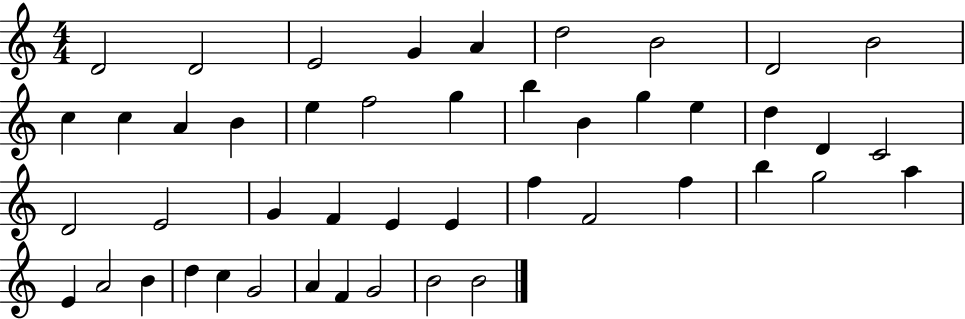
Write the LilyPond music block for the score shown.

{
  \clef treble
  \numericTimeSignature
  \time 4/4
  \key c \major
  d'2 d'2 | e'2 g'4 a'4 | d''2 b'2 | d'2 b'2 | \break c''4 c''4 a'4 b'4 | e''4 f''2 g''4 | b''4 b'4 g''4 e''4 | d''4 d'4 c'2 | \break d'2 e'2 | g'4 f'4 e'4 e'4 | f''4 f'2 f''4 | b''4 g''2 a''4 | \break e'4 a'2 b'4 | d''4 c''4 g'2 | a'4 f'4 g'2 | b'2 b'2 | \break \bar "|."
}